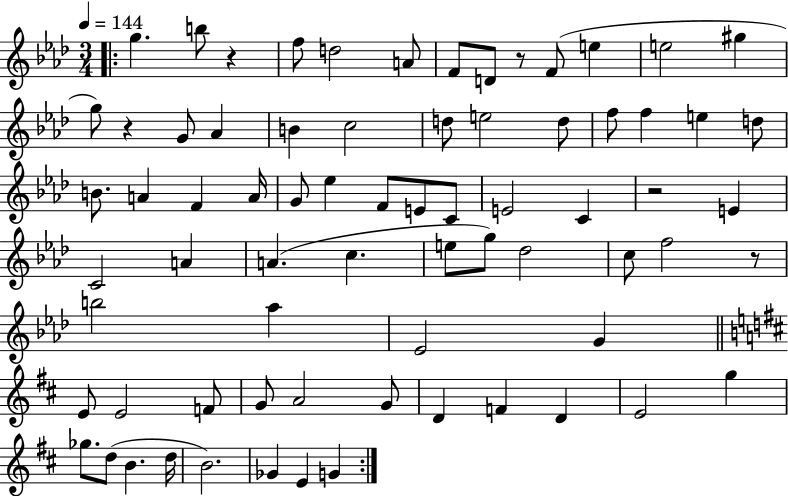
X:1
T:
M:3/4
L:1/8
Q:1/4=144
K:Ab
|: g3 =b z2 | f =d4 =A | F =D z (F =e2 | =e4 ^g2 |
g) z2 G A2 | =B2 c4 | =d =e4 =d | f f2 =e2 =d |
=B3/2 =A2 F2 =A/2 | G e2 F =E C | =E4 C2 | z4 =E2 |
C4 =A2 | (=A3 c3 | =e g) d4 | c f4 z |
=b4 a2 | E4 G2 ||
K:D
E E4 =F | G A4 G | D2 =F2 D2 | E4 g2 |
_g3/2 (d B3 d/2 | B6) | _G2 E2 =G2 :|